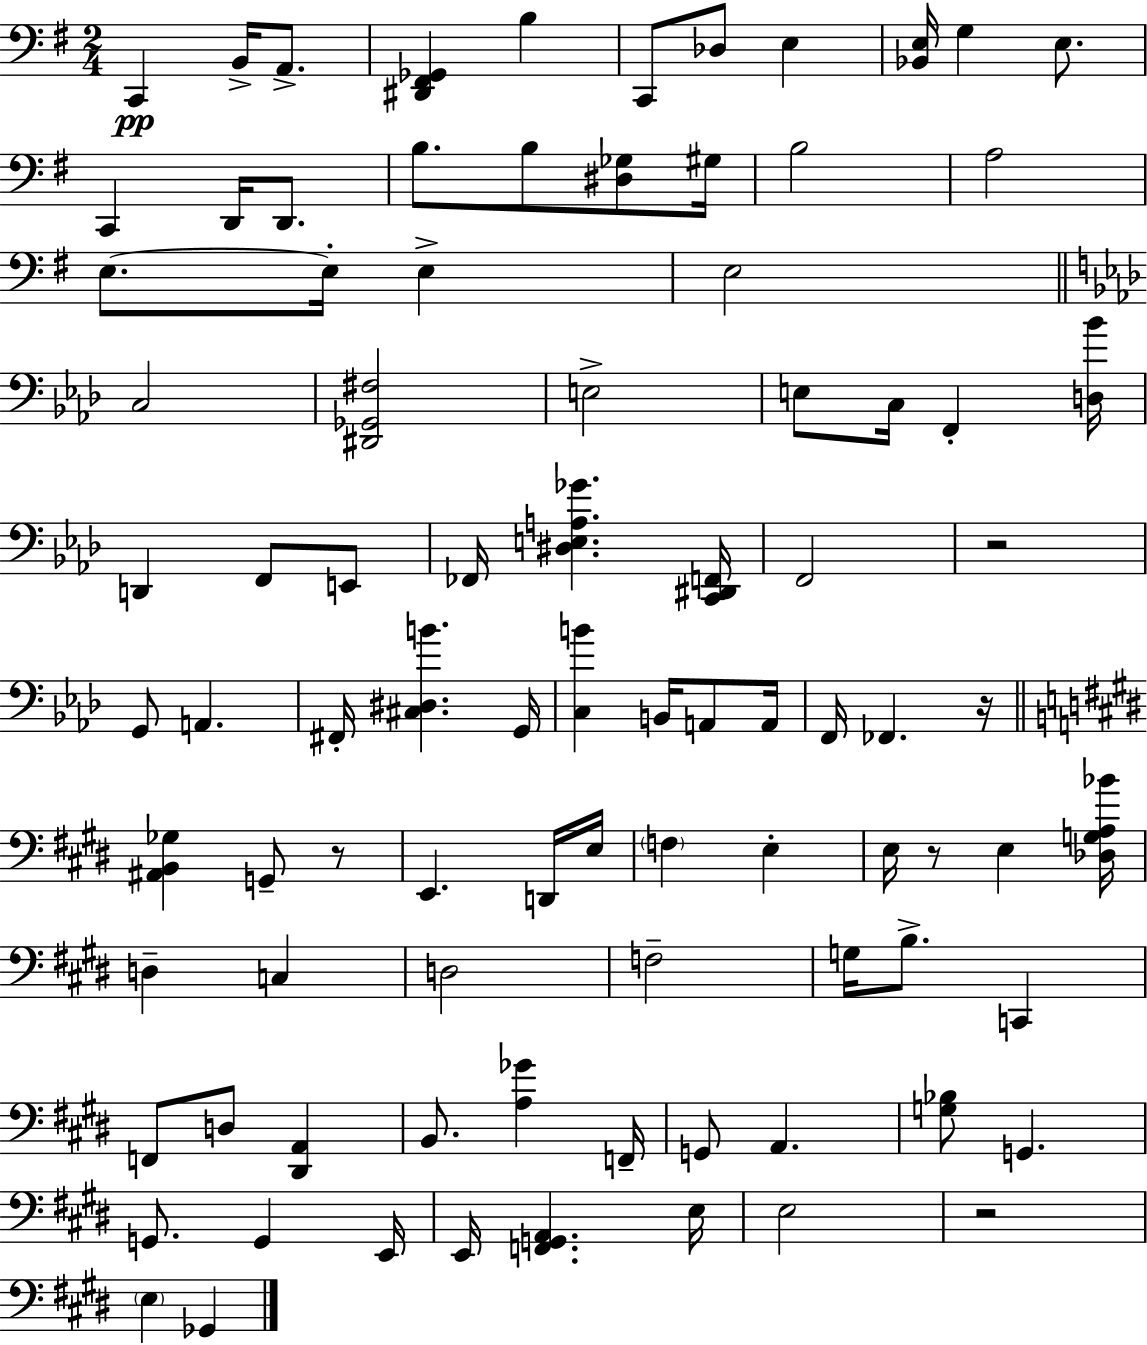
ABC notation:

X:1
T:
M:2/4
L:1/8
K:Em clef=bass
!pp!C,,2 !accent!B,,/2 !accent!A,,3/2 | [^D,,F,,_G,,]2 B,2 | C,, _D, E,2 | [_B,,E,]/2 G,2 E,3/2 |
C,,2 D,,/2 D,,3/2 | B,3/2 B, [^D,_G,] ^G,/2 | B,4 | A,4 |
E,3/2- .E,/2 !accent!E,2 | E,4 ||
K:Ab clef=bass
C,4 | [^D,,_G,,^F,]4 | !accent!=E,4 | =E, C,/2 .F,,2 [=D,B]/2 |
=D,,2 F,, =E,, | _F,,/2 [^D,=E,=A,_G]3 [C,,^D,,=F,,]/2 | F,,4 | z4 |
G,, =A,,3 | .^F,,/2 [^C,^D,=B]3 G,,/2 | [C,=B]2 =B,,/2 =A,, =A,,/2 | F,,/2 _F,,3 z/2 ||
K:E clef=bass
[^A,,B,,_G,]2 !tenuto!=G,, z | E,,3 =D,,/2 E,/2 | =F,2 .E,2 | E,/2 z E,2 [_D,=G,A,_B]/2 |
!tenuto!=D,2 =C,2 | =D,4 | !tenuto!=F,4 | =G,/2 !accent!B,3/2 =C,,2 |
=F,, =D, [^D,,A,,]2 | B,,3/2 [A,_G]2 !tenuto!=F,,/2 | =G,, A,,3 | [=G,_B,] =G,,3 |
=G,,3/2 =G,,2 E,,/2 | E,,/2 [=F,,=G,,A,,]3 E,/2 | E,4 | z4 |
E,2 _G,,2 |]